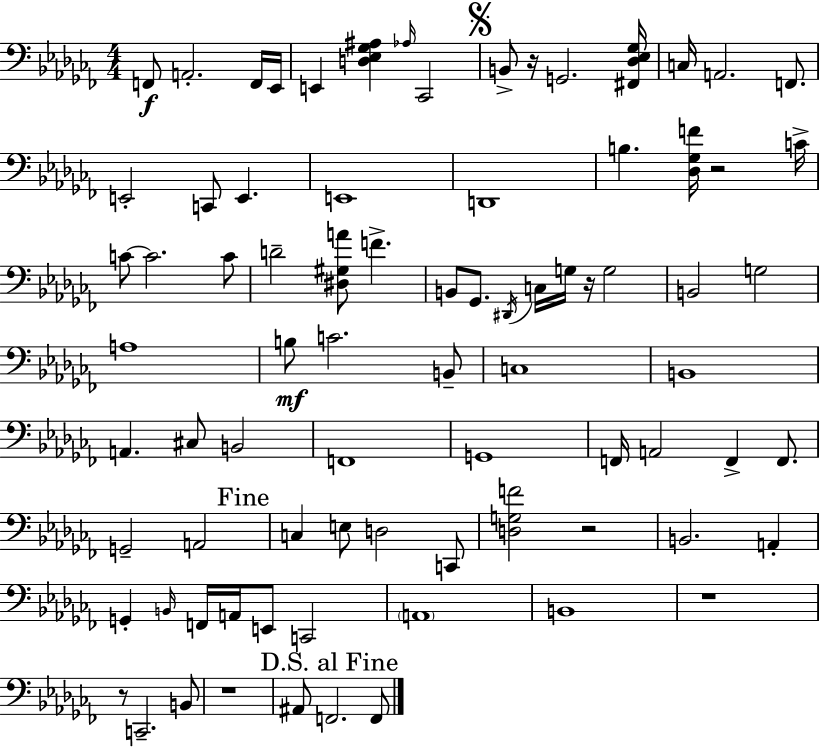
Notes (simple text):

F2/e A2/h. F2/s Eb2/s E2/q [D3,Eb3,Gb3,A#3]/q {Ab3/s} Cb2/h B2/e R/s G2/h. [F#2,Db3,Eb3,Gb3]/s C3/s A2/h. F2/e. E2/h C2/e E2/q. E2/w D2/w B3/q. [Db3,Gb3,F4]/s R/h C4/s C4/e C4/h. C4/e D4/h [D#3,G#3,A4]/e F4/q. B2/e Gb2/e. {D#2/s} C3/s G3/s R/s G3/h B2/h G3/h A3/w B3/e C4/h. B2/e C3/w B2/w A2/q. C#3/e B2/h F2/w G2/w F2/s A2/h F2/q F2/e. G2/h A2/h C3/q E3/e D3/h C2/e [D3,G3,F4]/h R/h B2/h. A2/q G2/q {B2/s} F2/s A2/s E2/e C2/h A2/w B2/w R/w R/e C2/h. B2/e R/w A#2/e F2/h. F2/e